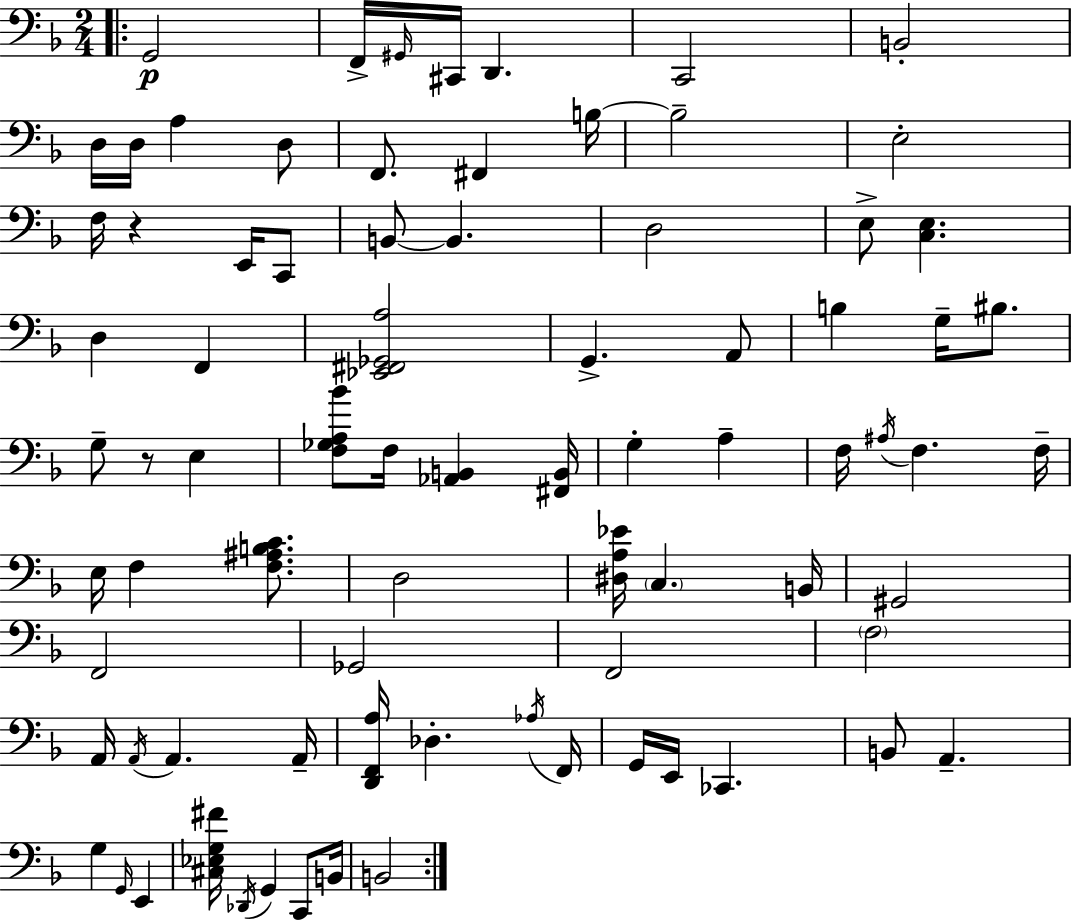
{
  \clef bass
  \numericTimeSignature
  \time 2/4
  \key f \major
  \repeat volta 2 { \bar ".|:" g,2\p | f,16-> \grace { gis,16 } cis,16 d,4. | c,2 | b,2-. | \break d16 d16 a4 d8 | f,8. fis,4 b16~ | b2-- | e2-. | \break f16 r4 e,16 c,8 | b,8~ b,4. | d2 | e8-> <c e>4. | \break d4 f,4 | <ees, fis, ges, a>2 | g,4.-> a,8 | b4 g16-- bis8. | \break g8-- r8 e4 | <f ges a bes'>8 f16 <aes, b,>4 <fis, b,>16 | g4-. a4-- | f16 \acciaccatura { ais16 } f4. f16-- | \break e16 f4 <f ais b c'>8. | d2 | <dis a ees'>16 \parenthesize c4. b,16 | gis,2 | \break f,2 | ges,2 | f,2 | \parenthesize f2 | \break a,16 \acciaccatura { a,16 } a,4. a,16-- | <d, f, a>16 des4.-. \acciaccatura { aes16 } f,16 | g,16 e,16 ces,4. | b,8 a,4.-- | \break g4 \grace { g,16 } e,4 | <cis ees g fis'>16 \acciaccatura { des,16 } g,4 c,8 b,16 | b,2 | }
}